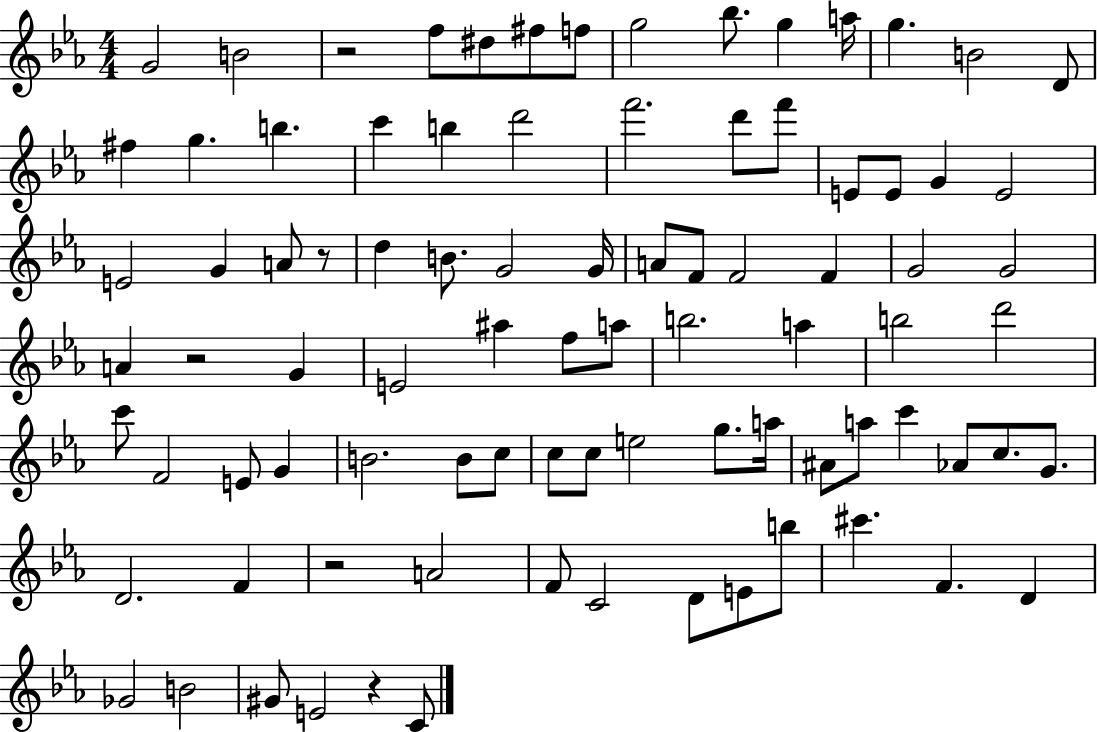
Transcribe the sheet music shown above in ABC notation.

X:1
T:
M:4/4
L:1/8
K:Eb
G4 =B4 | z4 f ^d ^f =f | g4 b3/2 g2 =a/2 | g3 =B4 D |
^f2 g3 =b3 | c'2 =b2 d'4 | f'6 d' f' | =E =E G2 =E4 |
=E4 G2 =A z | d2 =B3/2 G4 G/2 | =A F F4 F2 | G4 G4 |
=A2 z4 G2 | =E4 ^a2 f =a | =b6 =a2 | =b4 d'4 |
c' F4 =E G2 | =B6 =B c | c c =e4 g3/2 =a/2 | ^A =a c'2 _A c3/2 G3/2 |
D6 F2 | z4 =A4 | F C4 D =E =b | ^c'3 F3 D2 |
_G4 =B4 | ^G =E4 z2 C |]